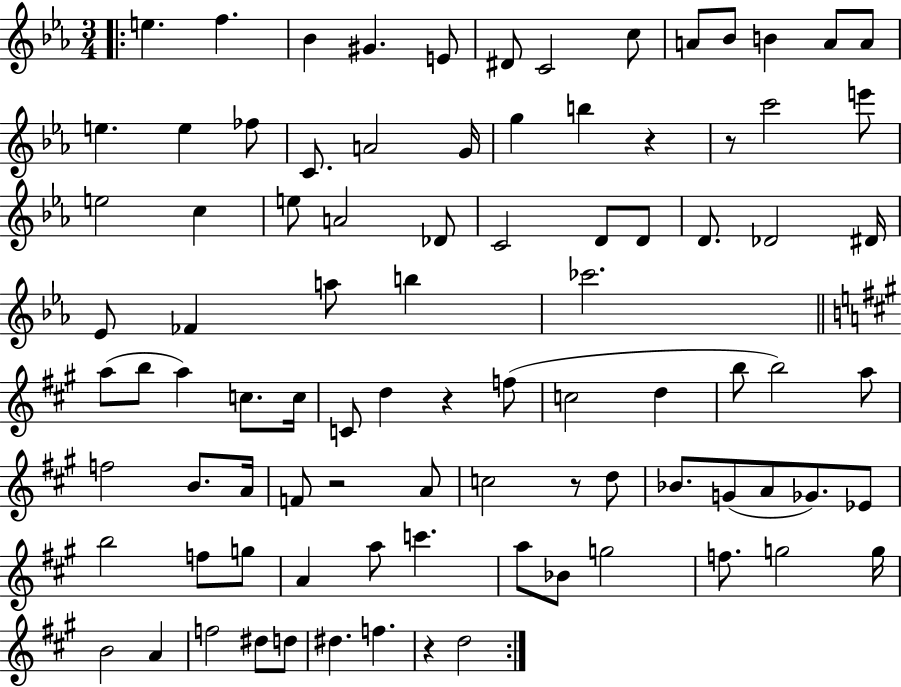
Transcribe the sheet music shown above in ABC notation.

X:1
T:
M:3/4
L:1/8
K:Eb
|: =e3 f3 | B2 ^G3 =E | ^D C4 c | =A B =B2 =A =A |
=e3 =e2 _f | C3/2 =A4 G/2 | g2 =b2 z2 | z c'4 =e' |
=e4 c2 | =e =A4 _D | C4 D D | D3/2 _D4 ^D/2 |
E _F2 =a =b2 | _c'6 ||
K:A
(a b a2) =c3/2 =c/2 | =C d2 z2 (=f | =c4 d2 | b b4) a |
=f4 B3/2 A/2 | =F z4 A | =c4 z d | _B3/2 (=G A _G3/2) _E |
b4 =f =g | A2 a =c'3 | a _B =g4 | =f3/2 =g4 =g/2 |
B4 A2 | =f4 ^d =d | ^d3 =f3 | z2 d4 :|